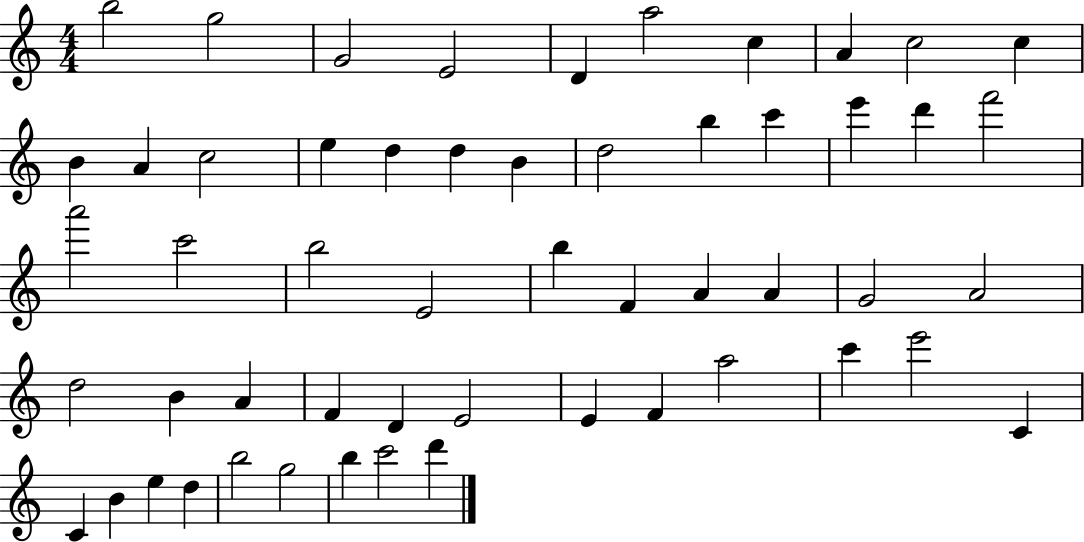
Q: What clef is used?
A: treble